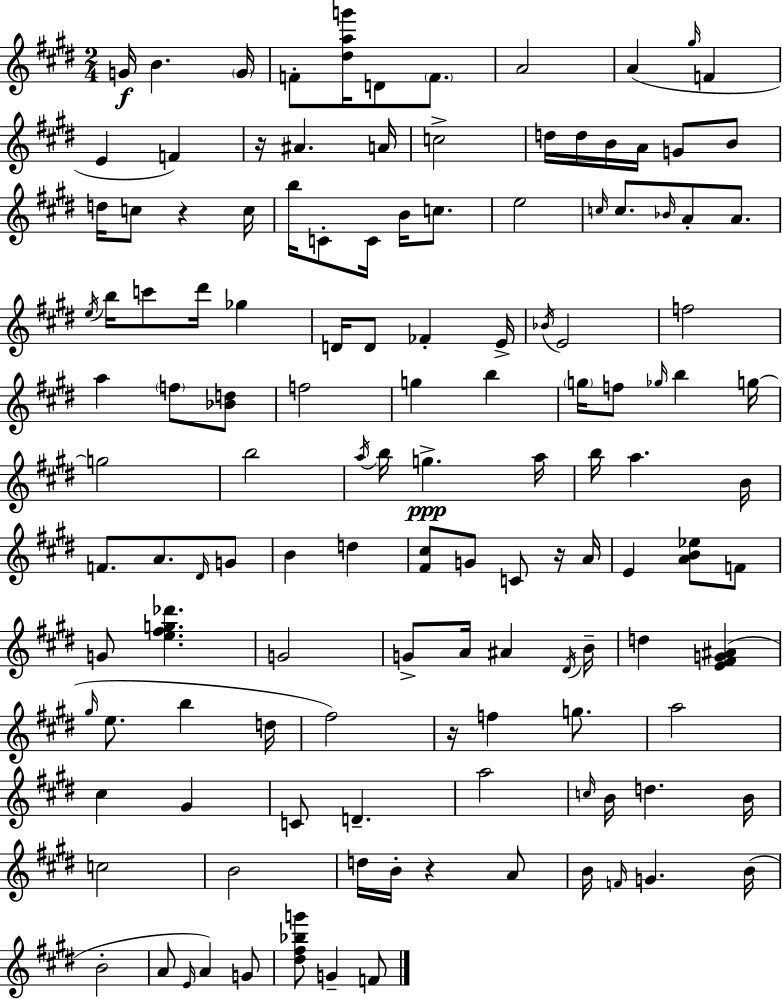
X:1
T:
M:2/4
L:1/8
K:E
!f!=G/2 B3 =G/2 | .=F [da=g']/2 =D =F3/2 | A4 | (A2 {g/2} =F2 |
E2 =F2) | z/2 ^A3 =A/2 | !accent!=c4 | =d/2 =d/2 B/2 A/2 =G B |
=d/2 =c z2 =c/2 | b/2 .=C =C/2 B/2 =c3/2 | e4 | {=c/2} =c3/2 {_B/2} .A A3/2 |
{/e/2} b/2 =c' d'/2 _g2 | =D/2 =D ._F2 !accent!E/2 | {/_B/2} E4 | =f4 |
a2 =f [_B=d] | =f4 | =g2 b2 | =g/2 =f {_g/2} b2 =g/2- |
=g4 | b4 | {/a/2} b/2 !ppp!!accent!=g3 a/2 | b/2 a3 B/2 |
=F3/2 A3/2 {D/2} =G | B2 =d2 | [Fc] =G =C z/2 A/2 | E2 [AB_e] =F |
=G [ef=g_d']3 | =G4 | !accent!=G A/2 ^A2 {/D/2} !tenuto!B/2 | =d2 ([EF=G^A]2 |
{g/2} e3/2 b2 =d/2 | f4) | z/2 =f2 =g3/2 | a4 |
c2 G2 | =C !tenuto!=D3 | a4 | {=c/2} B/2 =d3 B/2 |
=c4 | B4 | =d/2 .B/2 z2 A | B/2 {=F/2} =G3 (B/2 |
.B4 | A {E/2} A2) =G | [df_b=g'] !tenuto!=G2 =F |]